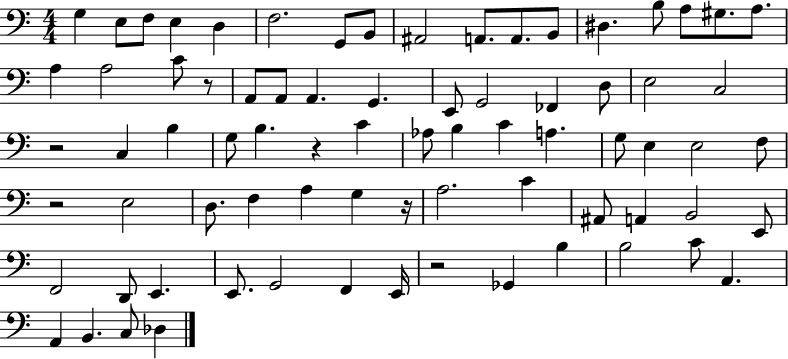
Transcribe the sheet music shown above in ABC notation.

X:1
T:
M:4/4
L:1/8
K:C clef=bass
G,2 E, F, E,2 D,2 | F,6 G,, B,, | ^A,,4 =A,,3/2 =A,,3/2 B,, | ^D,3 B, A, ^G,3/2 A,3/2 |
A,2 A,4 C z | A,, A,, A,,3 G,,3 | E,, G,,4 _F,,2 D, | E,4 C,4 |
z4 C,2 B,2 | G, B,3 z2 C2 | _A, B,2 C2 =A,3 | G, E,2 E,4 F, |
z4 E,4 | D,3/2 F,2 A,2 G,2 z/2 | A,6 C2 | ^A,, =A,,2 B,,4 E,, |
F,,4 D,, E,,3 | E,,3/2 G,,4 F,,2 E,,/2 | z4 _G,,2 B,2 | B,4 C A,,3 |
A,,2 B,,3 C, _D,2 |]